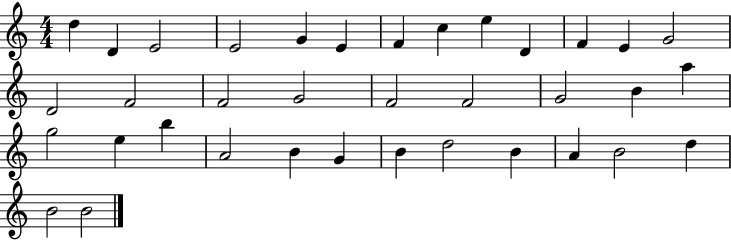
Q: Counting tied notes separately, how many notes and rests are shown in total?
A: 36